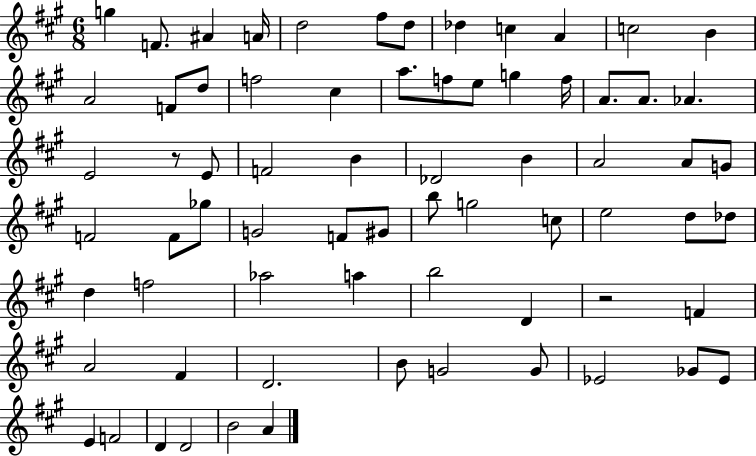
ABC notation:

X:1
T:
M:6/8
L:1/8
K:A
=g2 =F3/2 ^A2 =A/2 | d4 f d | _d2 =c2 A2 | =c4 B2 |
A4 =F d | =f4 c2 | a3/2 =f e =g2 =f/2 | A3/2 A3/2 _A3 |
E4 z E | =F4 B2 | _D4 B2 | A4 A =G |
=F4 =F _g | =G4 =F ^G | b =g4 =c | e4 d _d |
d2 =f4 | _a4 =a2 | b4 D2 | z4 =F2 |
A4 F2 | D6 | B =G4 =G | _E4 _G _E |
E2 =F4 | D2 D4 | B4 A2 |]